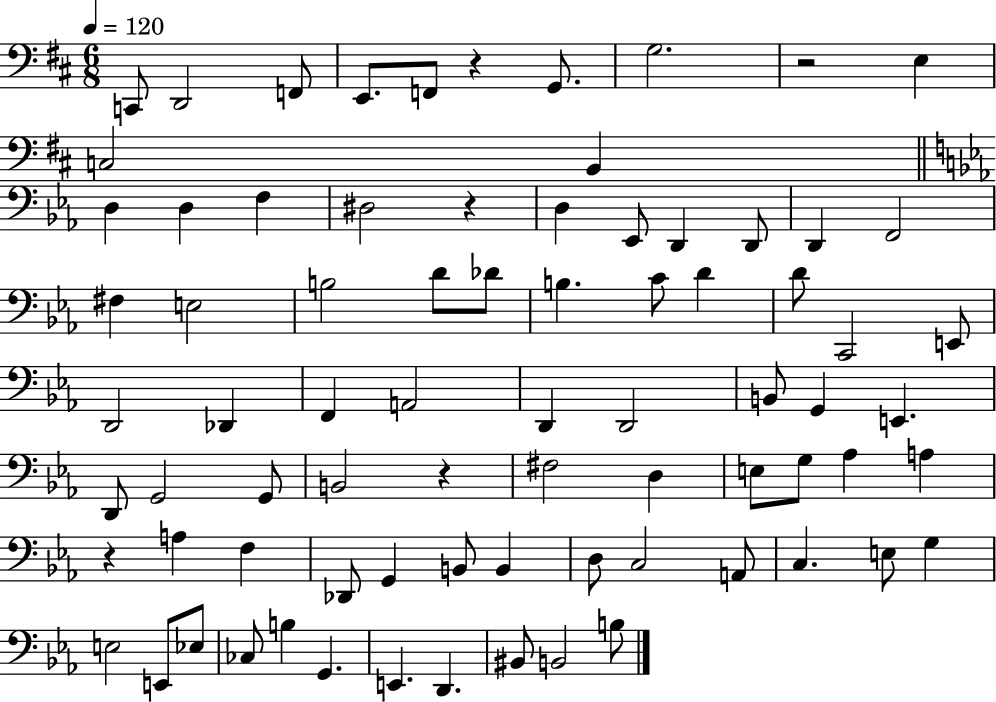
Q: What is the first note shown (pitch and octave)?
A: C2